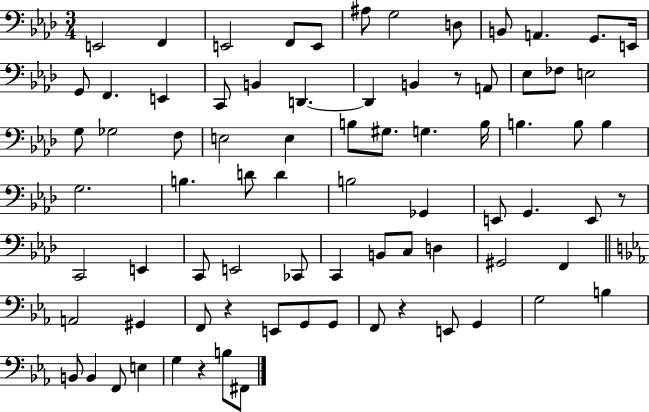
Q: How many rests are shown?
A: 5